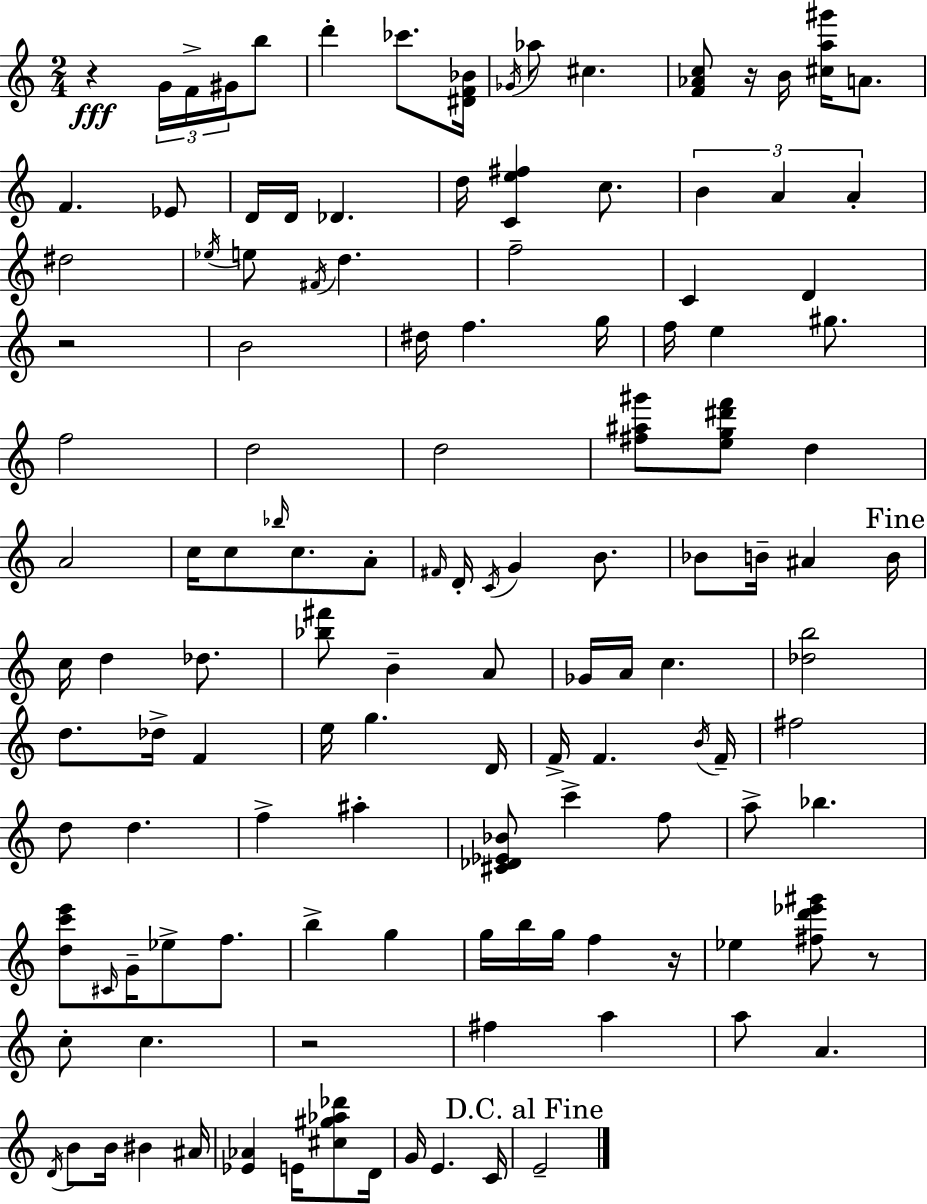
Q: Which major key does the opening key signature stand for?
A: C major